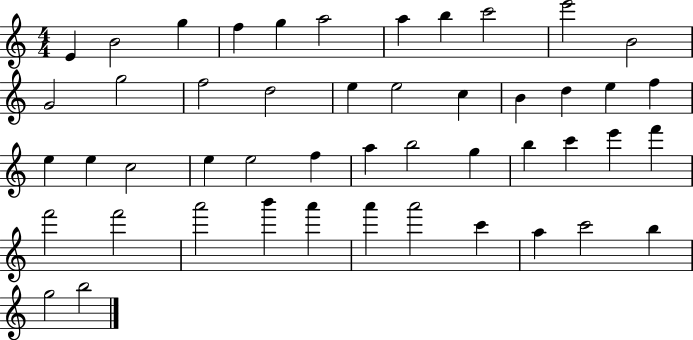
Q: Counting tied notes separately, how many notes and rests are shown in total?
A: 48